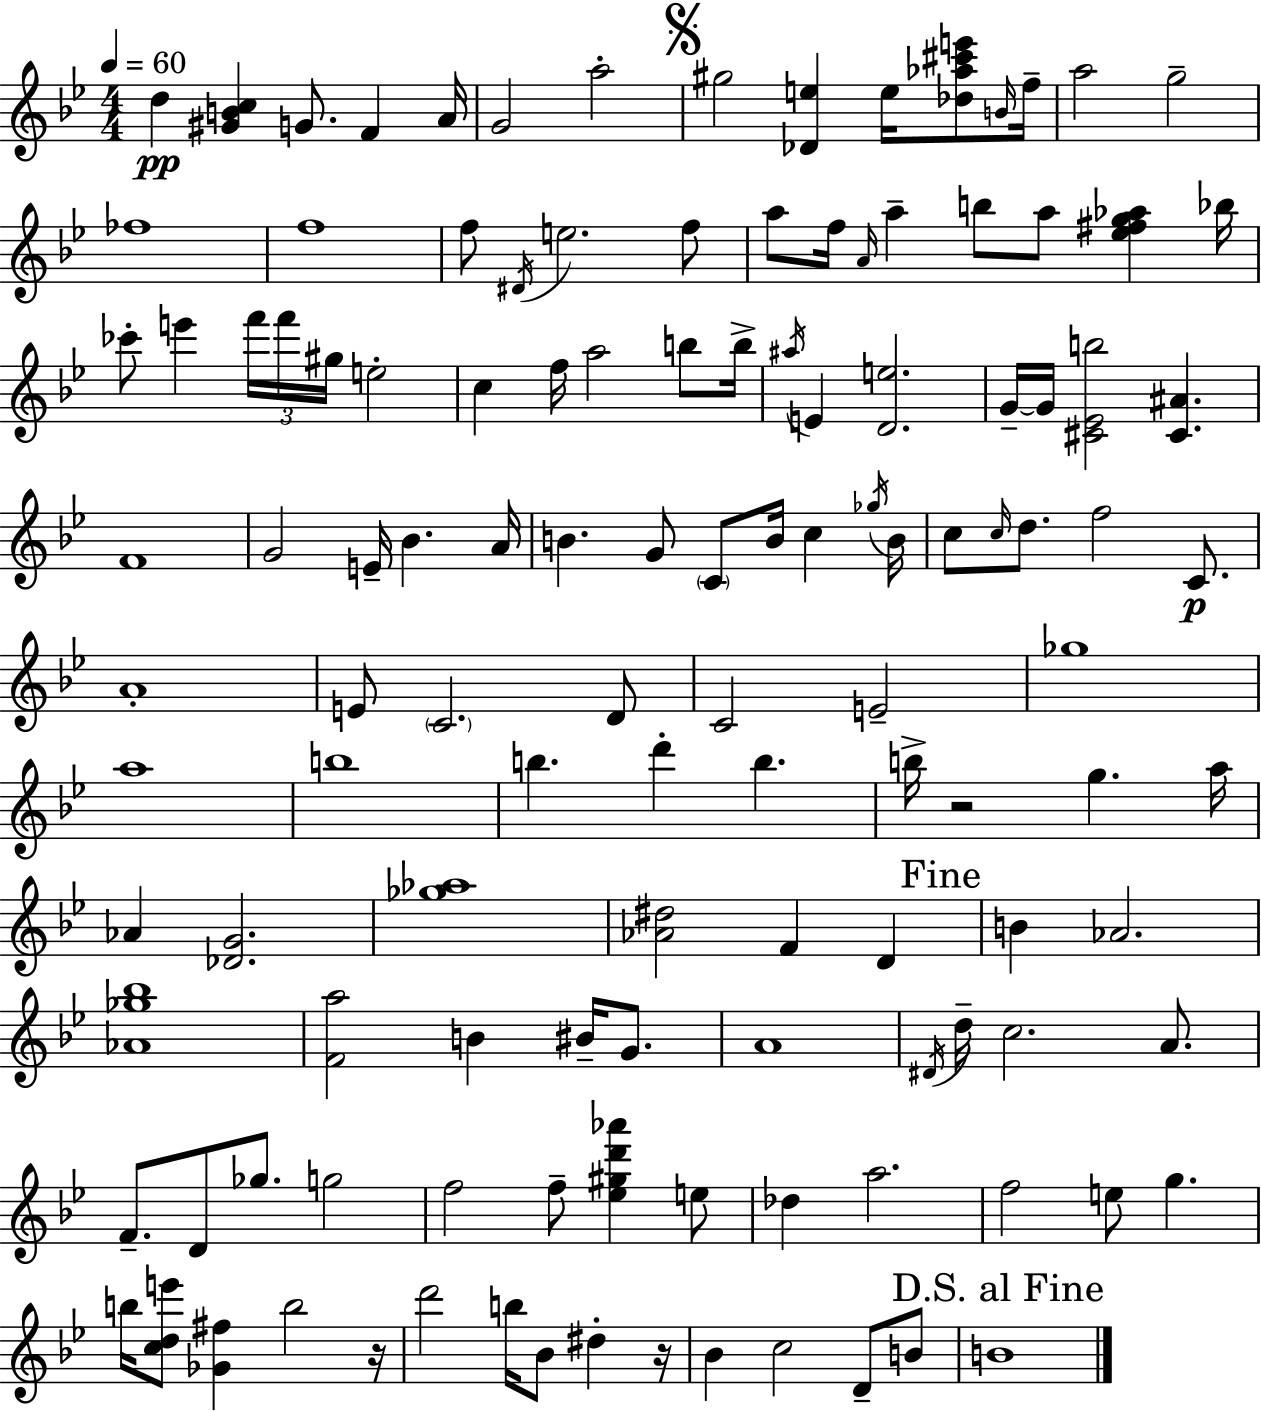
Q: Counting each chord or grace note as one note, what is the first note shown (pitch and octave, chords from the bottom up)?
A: D5